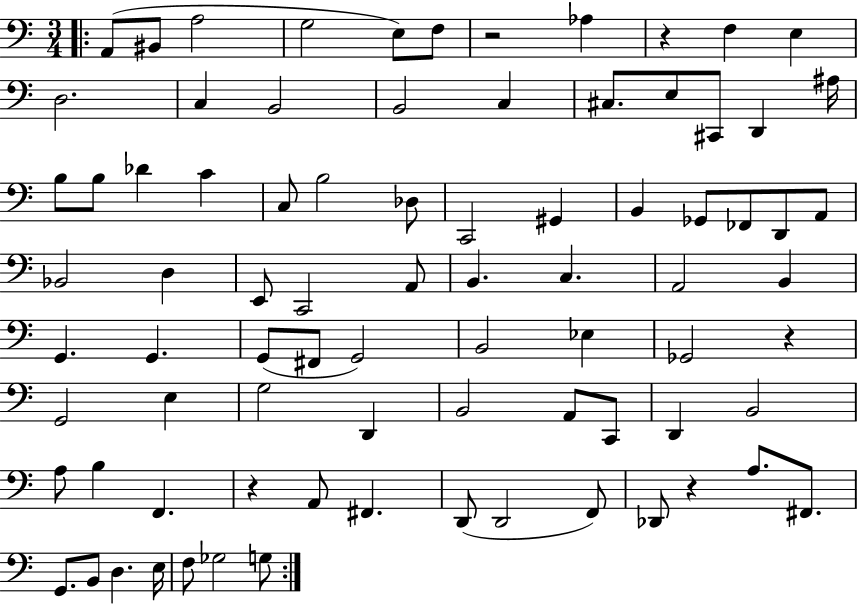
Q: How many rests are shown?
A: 5